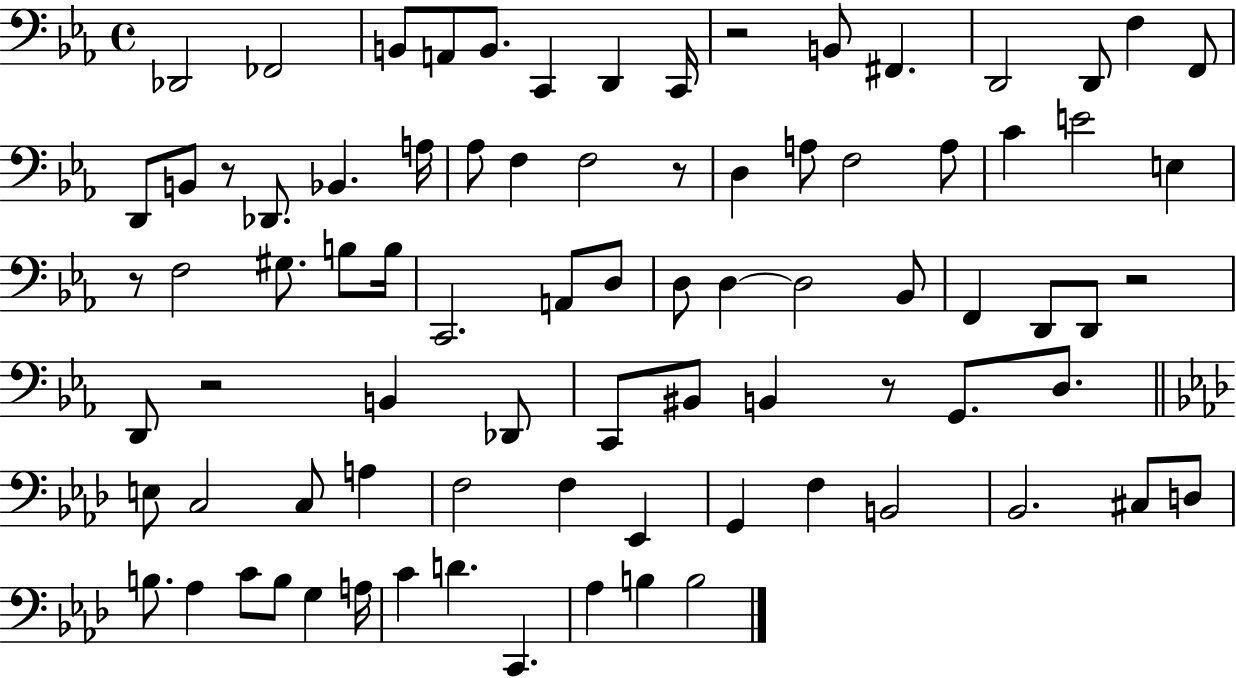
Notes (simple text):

Db2/h Fb2/h B2/e A2/e B2/e. C2/q D2/q C2/s R/h B2/e F#2/q. D2/h D2/e F3/q F2/e D2/e B2/e R/e Db2/e. Bb2/q. A3/s Ab3/e F3/q F3/h R/e D3/q A3/e F3/h A3/e C4/q E4/h E3/q R/e F3/h G#3/e. B3/e B3/s C2/h. A2/e D3/e D3/e D3/q D3/h Bb2/e F2/q D2/e D2/e R/h D2/e R/h B2/q Db2/e C2/e B#2/e B2/q R/e G2/e. D3/e. E3/e C3/h C3/e A3/q F3/h F3/q Eb2/q G2/q F3/q B2/h Bb2/h. C#3/e D3/e B3/e. Ab3/q C4/e B3/e G3/q A3/s C4/q D4/q. C2/q. Ab3/q B3/q B3/h